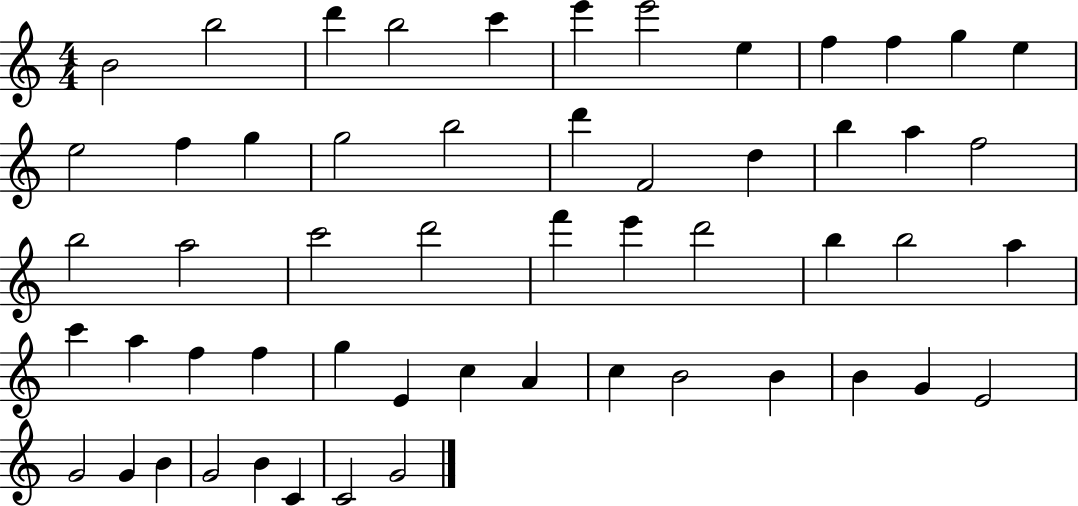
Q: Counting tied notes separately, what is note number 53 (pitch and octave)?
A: C4